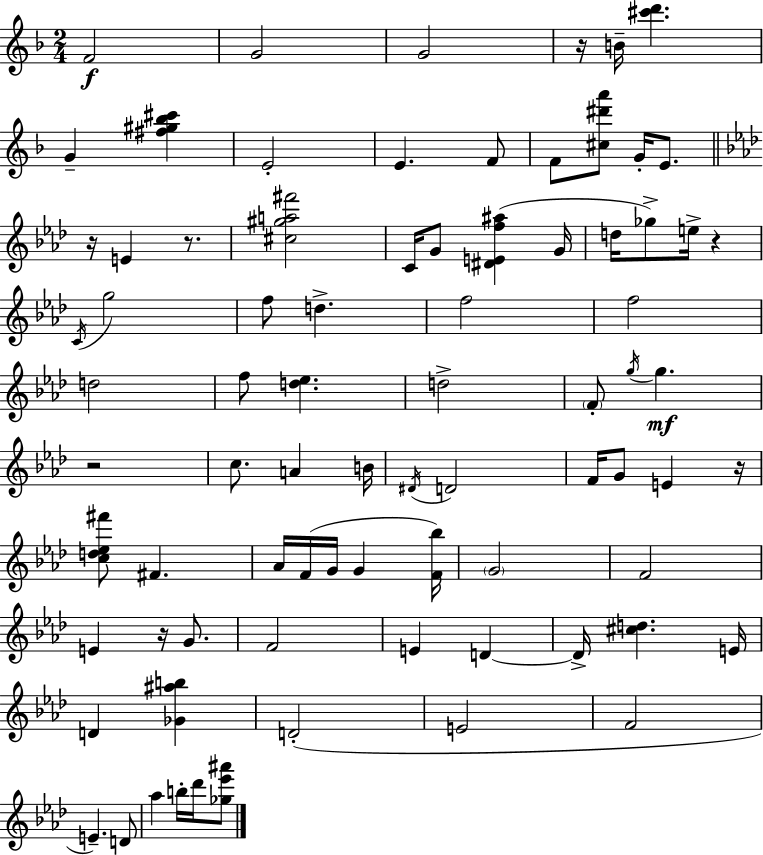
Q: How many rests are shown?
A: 7